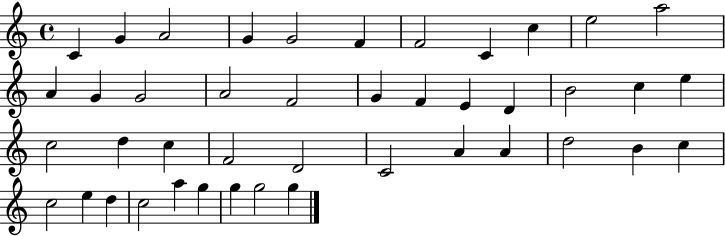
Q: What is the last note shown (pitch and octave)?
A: G5